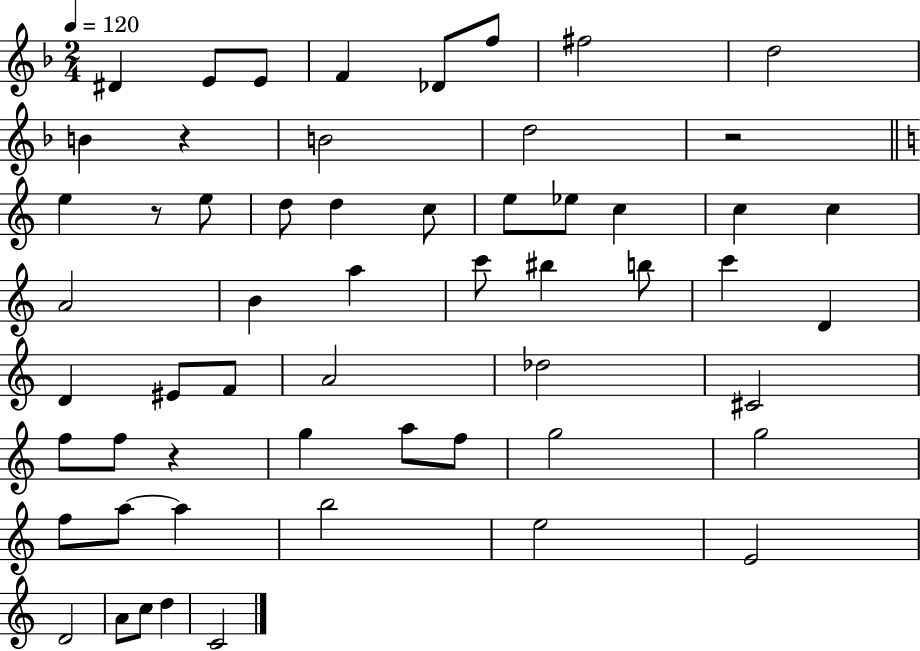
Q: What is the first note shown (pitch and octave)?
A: D#4